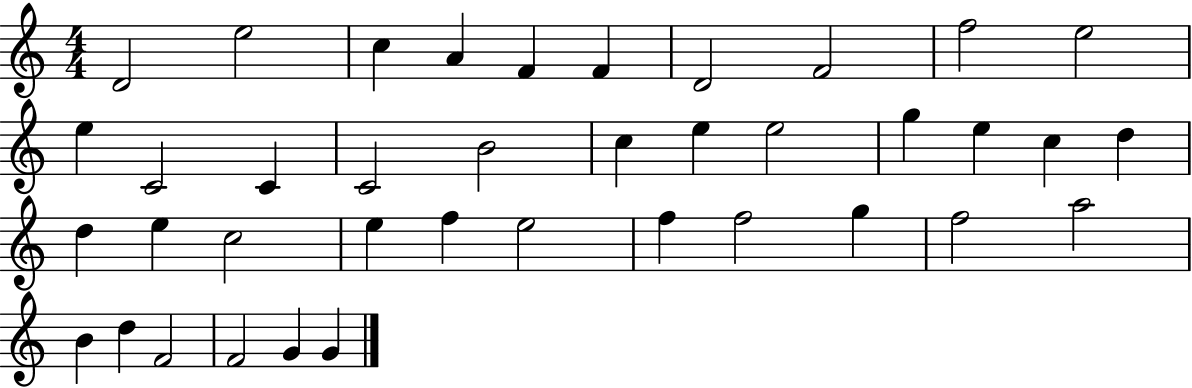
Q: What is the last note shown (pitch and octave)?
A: G4